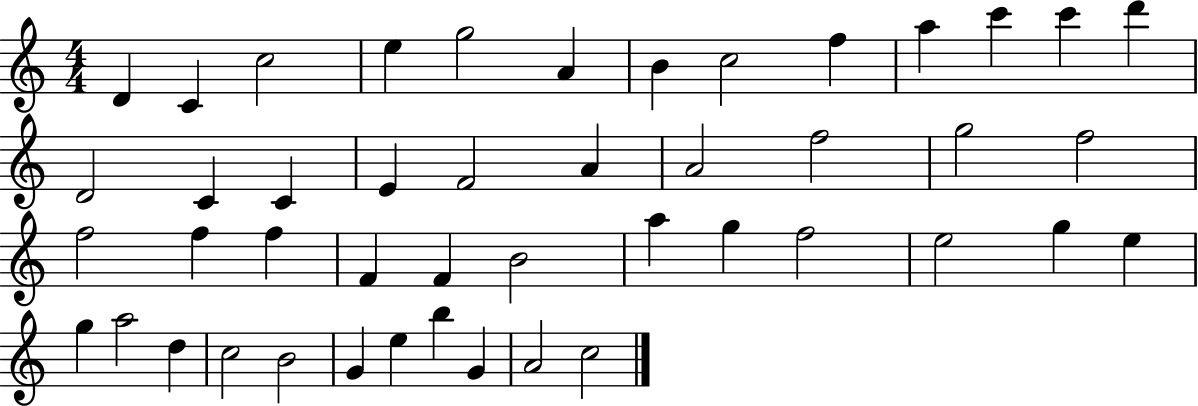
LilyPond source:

{
  \clef treble
  \numericTimeSignature
  \time 4/4
  \key c \major
  d'4 c'4 c''2 | e''4 g''2 a'4 | b'4 c''2 f''4 | a''4 c'''4 c'''4 d'''4 | \break d'2 c'4 c'4 | e'4 f'2 a'4 | a'2 f''2 | g''2 f''2 | \break f''2 f''4 f''4 | f'4 f'4 b'2 | a''4 g''4 f''2 | e''2 g''4 e''4 | \break g''4 a''2 d''4 | c''2 b'2 | g'4 e''4 b''4 g'4 | a'2 c''2 | \break \bar "|."
}